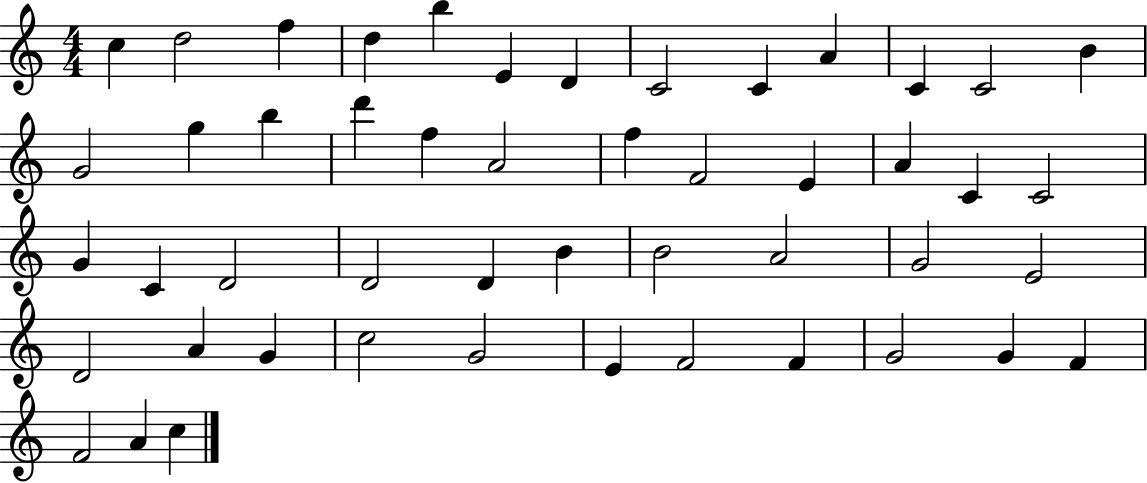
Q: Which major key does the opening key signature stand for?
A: C major